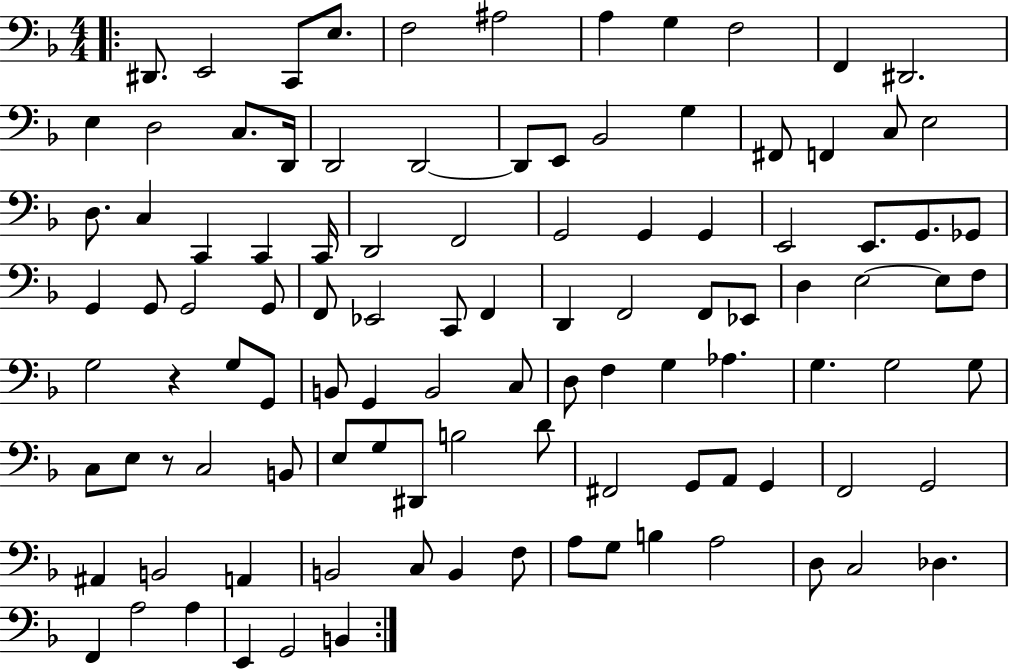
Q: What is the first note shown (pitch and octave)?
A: D#2